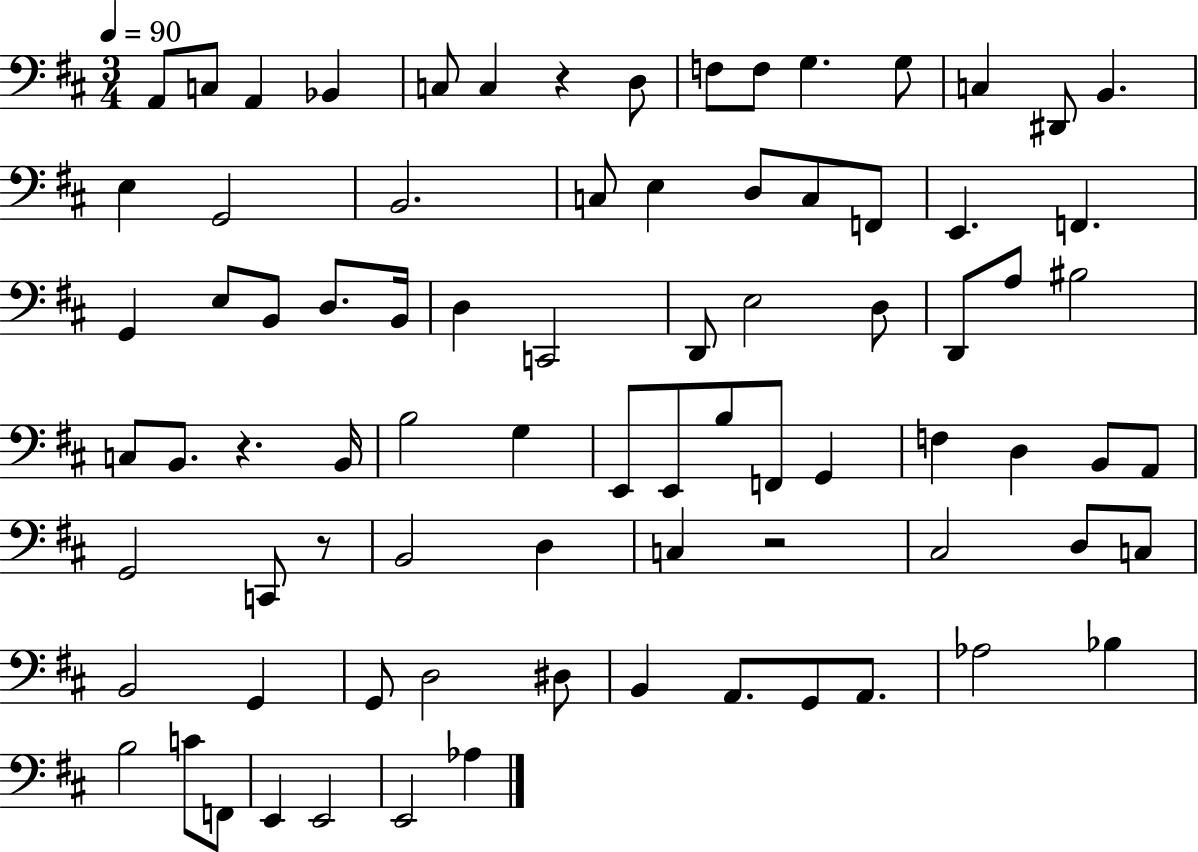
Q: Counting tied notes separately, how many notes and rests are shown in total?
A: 81